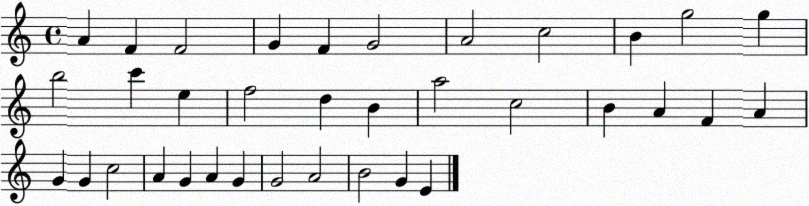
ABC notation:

X:1
T:
M:C
L:1/8
K:C
A2 F2 F4 | G2 F2 G4 | A4 c4 | B2 g4 g2 |
b4 c'2 e2 | f4 d2 B2 | a4 c4 | B2 A2 F2 A2 |
G2 G2 c4 | A2 G2 A2 G2 | G4 A4 | B4 G2 E2 |]